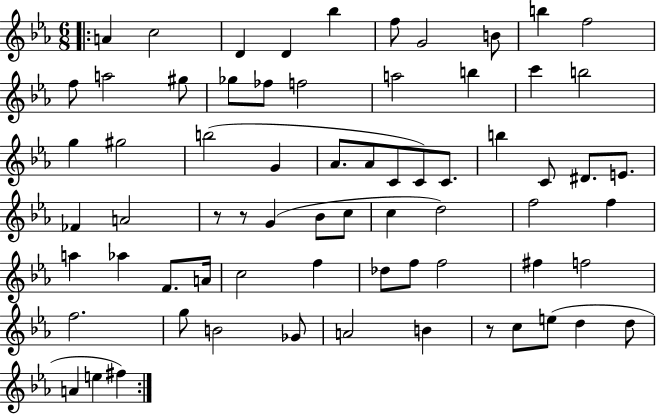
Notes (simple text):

A4/q C5/h D4/q D4/q Bb5/q F5/e G4/h B4/e B5/q F5/h F5/e A5/h G#5/e Gb5/e Fb5/e F5/h A5/h B5/q C6/q B5/h G5/q G#5/h B5/h G4/q Ab4/e. Ab4/e C4/e C4/e C4/e. B5/q C4/e D#4/e. E4/e. Fb4/q A4/h R/e R/e G4/q Bb4/e C5/e C5/q D5/h F5/h F5/q A5/q Ab5/q F4/e. A4/s C5/h F5/q Db5/e F5/e F5/h F#5/q F5/h F5/h. G5/e B4/h Gb4/e A4/h B4/q R/e C5/e E5/e D5/q D5/e A4/q E5/q F#5/q